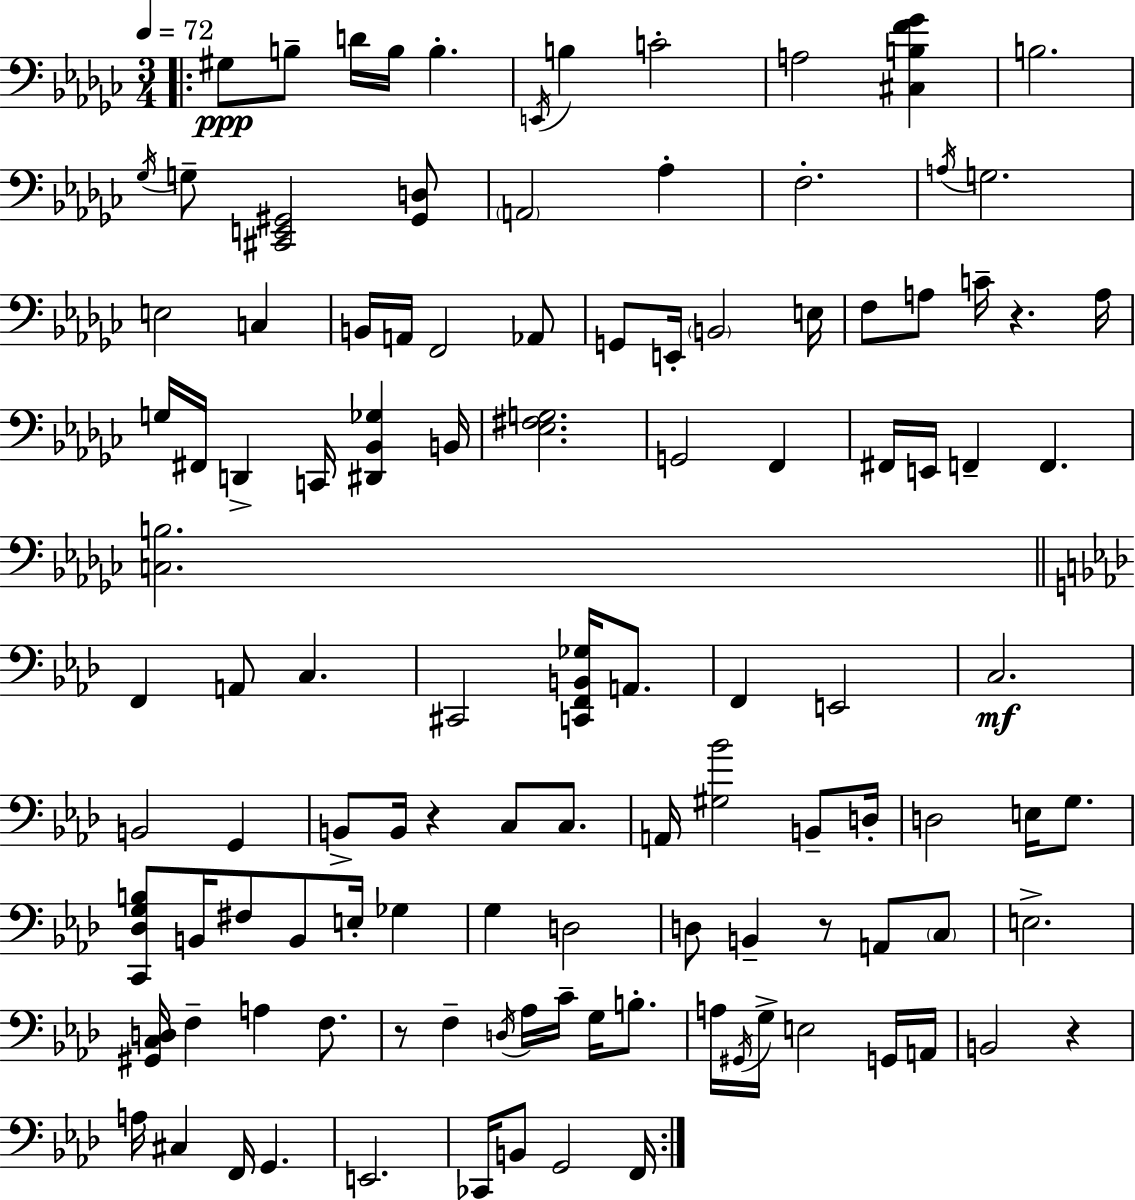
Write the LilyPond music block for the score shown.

{
  \clef bass
  \numericTimeSignature
  \time 3/4
  \key ees \minor
  \tempo 4 = 72
  \repeat volta 2 { \bar ".|:" gis8\ppp b8-- d'16 b16 b4.-. | \acciaccatura { e,16 } b4 c'2-. | a2 <cis b f' ges'>4 | b2. | \break \acciaccatura { ges16 } g8-- <cis, e, gis,>2 <gis, d>8 | \parenthesize a,2 aes4-. | f2.-. | \acciaccatura { a16 } g2. | \break e2 c4 | b,16 a,16 f,2 aes,8 | g,8 e,16-. \parenthesize b,2 e16 | f8 a8 c'16-- r4. a16 | \break g16 fis,16 d,4-> c,16 <dis, bes, ges>4 b,16 | <ees fis g>2. | g,2 f,4 | fis,16 e,16 f,4-- f,4. | \break <c b>2. | \bar "||" \break \key aes \major f,4 a,8 c4. | cis,2 <c, f, b, ges>16 a,8. | f,4 e,2 | c2.\mf | \break b,2 g,4 | b,8-> b,16 r4 c8 c8. | a,16 <gis bes'>2 b,8-- d16-. | d2 e16 g8. | \break <c, des g b>8 b,16 fis8 b,8 e16-. ges4 | g4 d2 | d8 b,4-- r8 a,8 \parenthesize c8 | e2.-> | \break <gis, c d>16 f4-- a4 f8. | r8 f4-- \acciaccatura { d16 } aes16 c'16-- g16 b8.-. | a16 \acciaccatura { gis,16 } g16-> e2 g,16 a,16 | b,2 r4 | \break a16 cis4 f,16 g,4. | e,2. | ces,16 b,8 g,2 f,16 | }
}